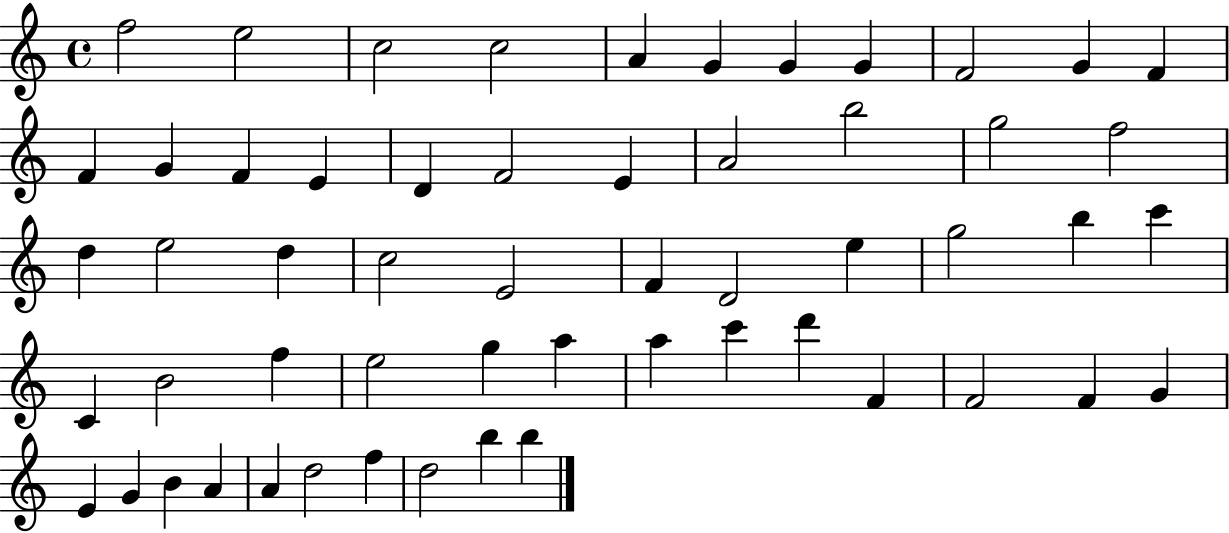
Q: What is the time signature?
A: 4/4